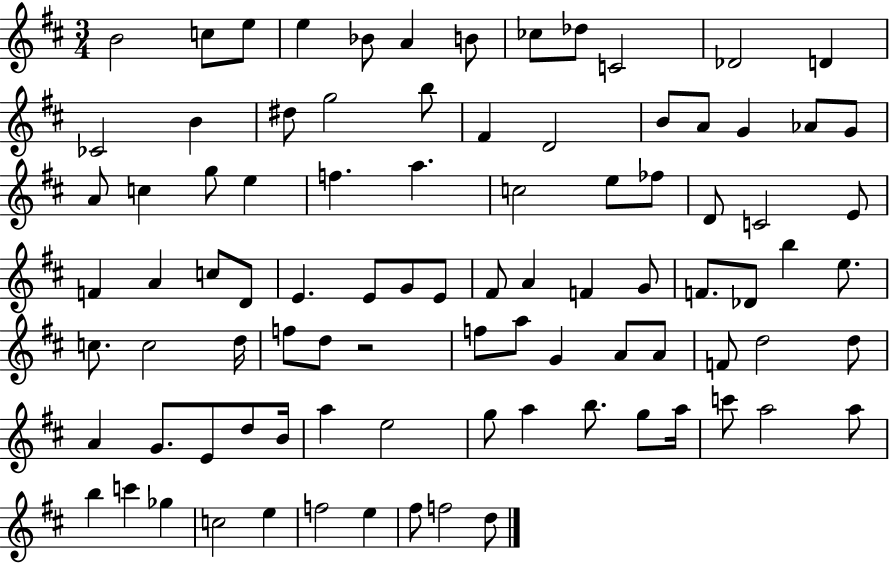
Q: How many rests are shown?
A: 1